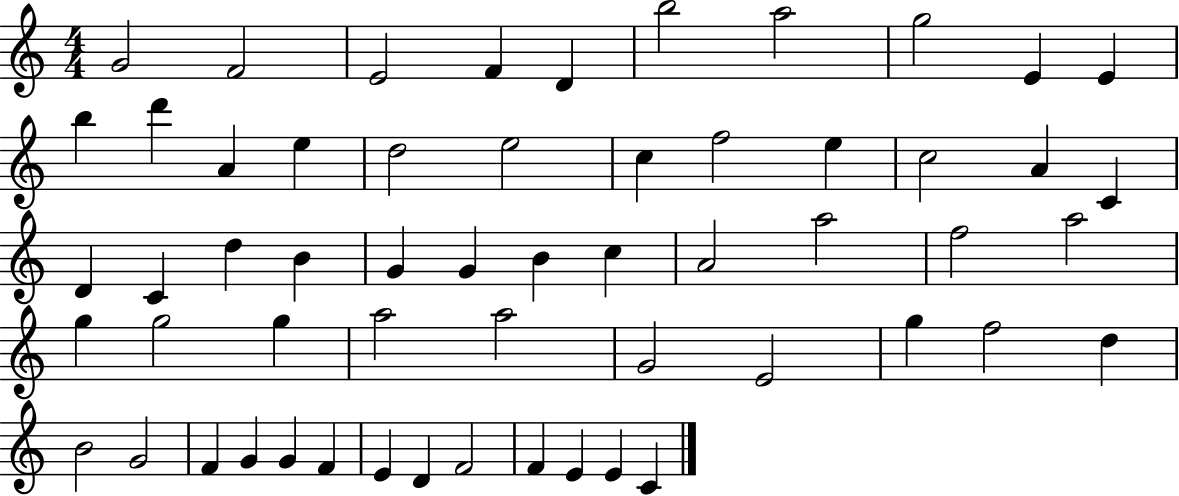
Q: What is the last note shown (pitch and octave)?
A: C4